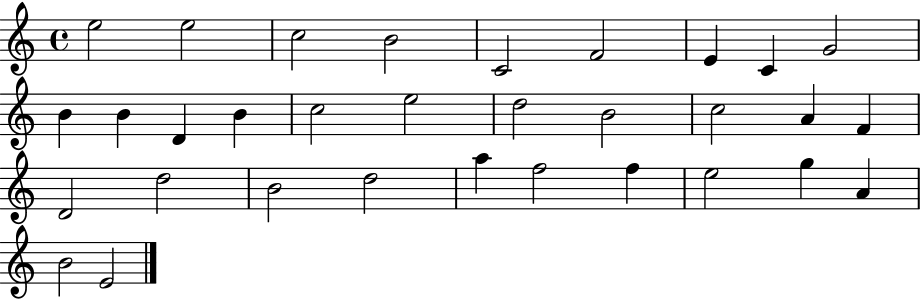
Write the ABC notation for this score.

X:1
T:
M:C
L:1/8
K:C
e4 e4 | c4 B4 | C4 F4 | E2 C2 G4 |
B2 B2 D2 B2 | c4 e4 | d4 B4 | c4 A2 F2 |
D4 d4 | B4 d4 | a2 f4 f2 | e4 g2 A2 |
B4 E4 |]